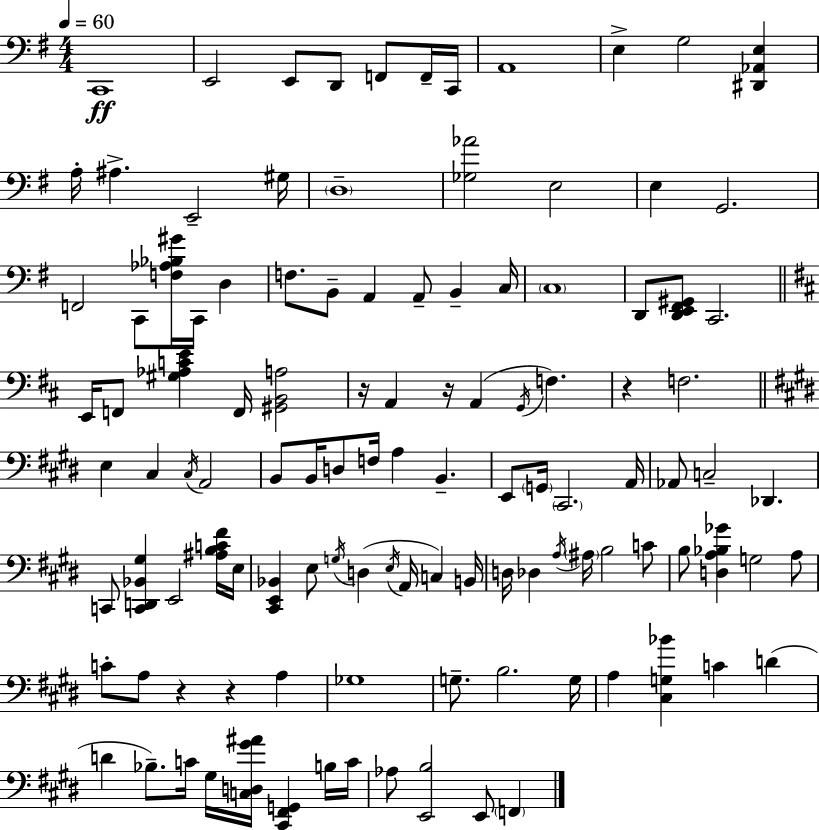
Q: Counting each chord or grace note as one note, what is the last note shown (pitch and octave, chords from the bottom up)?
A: F2